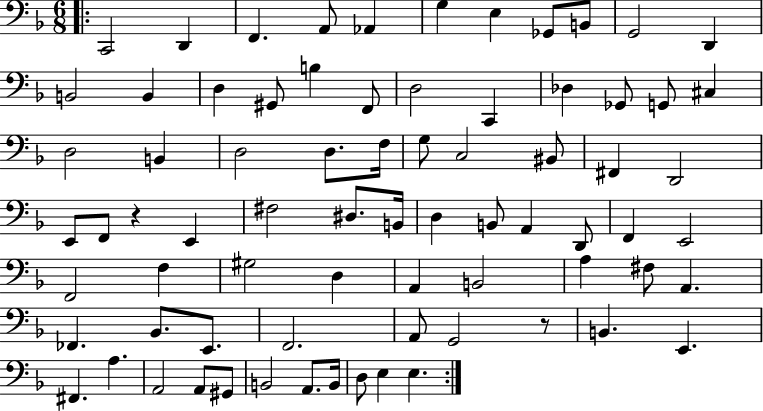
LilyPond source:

{
  \clef bass
  \numericTimeSignature
  \time 6/8
  \key f \major
  \repeat volta 2 { \bar ".|:" c,2 d,4 | f,4. a,8 aes,4 | g4 e4 ges,8 b,8 | g,2 d,4 | \break b,2 b,4 | d4 gis,8 b4 f,8 | d2 c,4 | des4 ges,8 g,8 cis4 | \break d2 b,4 | d2 d8. f16 | g8 c2 bis,8 | fis,4 d,2 | \break e,8 f,8 r4 e,4 | fis2 dis8. b,16 | d4 b,8 a,4 d,8 | f,4 e,2 | \break f,2 f4 | gis2 d4 | a,4 b,2 | a4 fis8 a,4. | \break fes,4. bes,8. e,8. | f,2. | a,8 g,2 r8 | b,4. e,4. | \break fis,4. a4. | a,2 a,8 gis,8 | b,2 a,8. b,16 | d8 e4 e4. | \break }
}